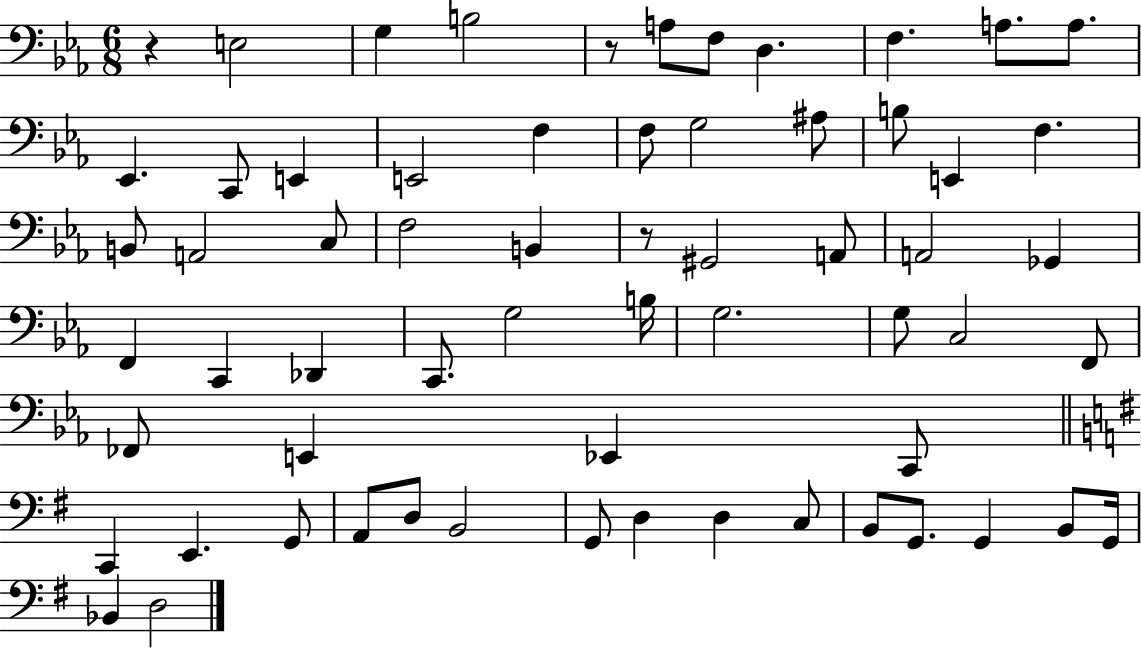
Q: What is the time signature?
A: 6/8